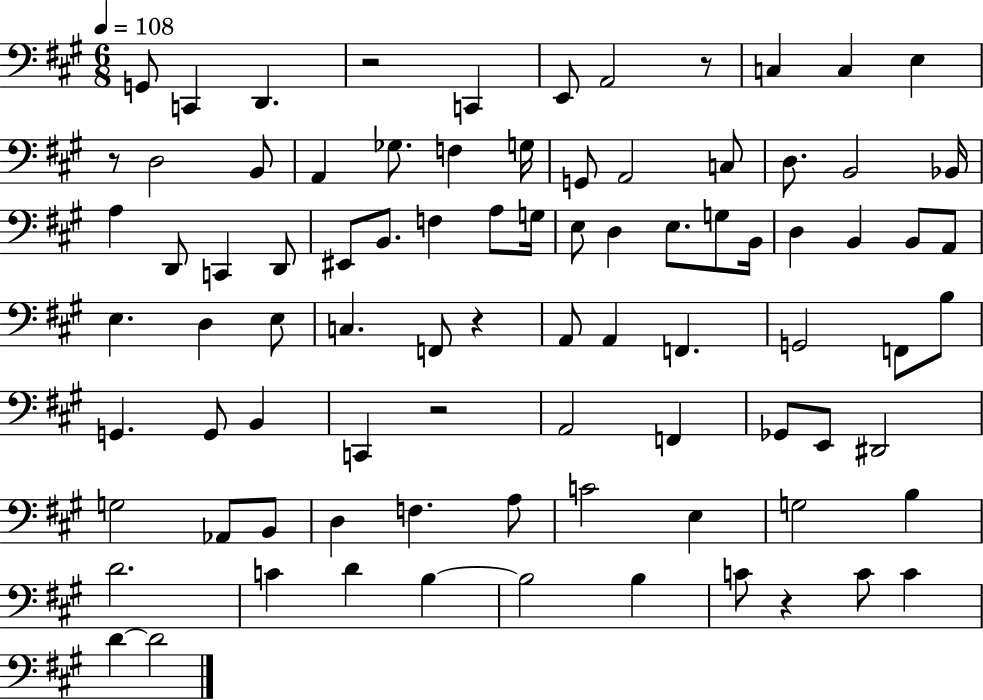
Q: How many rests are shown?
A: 6